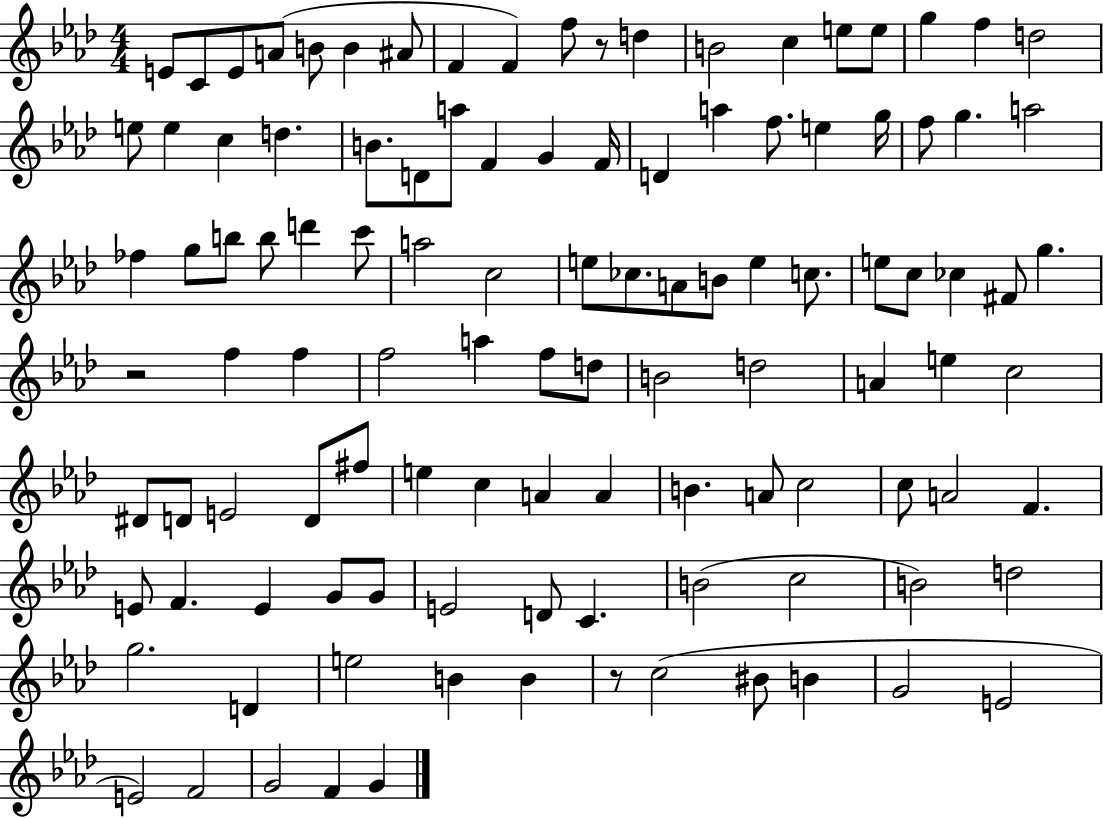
E4/e C4/e E4/e A4/e B4/e B4/q A#4/e F4/q F4/q F5/e R/e D5/q B4/h C5/q E5/e E5/e G5/q F5/q D5/h E5/e E5/q C5/q D5/q. B4/e. D4/e A5/e F4/q G4/q F4/s D4/q A5/q F5/e. E5/q G5/s F5/e G5/q. A5/h Fb5/q G5/e B5/e B5/e D6/q C6/e A5/h C5/h E5/e Cb5/e. A4/e B4/e E5/q C5/e. E5/e C5/e Cb5/q F#4/e G5/q. R/h F5/q F5/q F5/h A5/q F5/e D5/e B4/h D5/h A4/q E5/q C5/h D#4/e D4/e E4/h D4/e F#5/e E5/q C5/q A4/q A4/q B4/q. A4/e C5/h C5/e A4/h F4/q. E4/e F4/q. E4/q G4/e G4/e E4/h D4/e C4/q. B4/h C5/h B4/h D5/h G5/h. D4/q E5/h B4/q B4/q R/e C5/h B#4/e B4/q G4/h E4/h E4/h F4/h G4/h F4/q G4/q